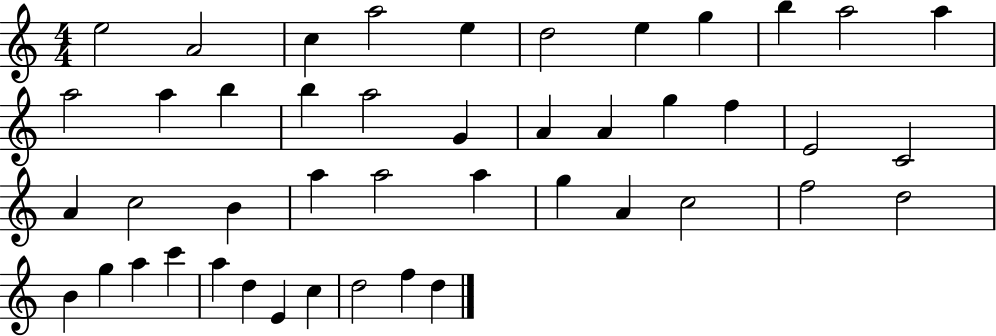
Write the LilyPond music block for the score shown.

{
  \clef treble
  \numericTimeSignature
  \time 4/4
  \key c \major
  e''2 a'2 | c''4 a''2 e''4 | d''2 e''4 g''4 | b''4 a''2 a''4 | \break a''2 a''4 b''4 | b''4 a''2 g'4 | a'4 a'4 g''4 f''4 | e'2 c'2 | \break a'4 c''2 b'4 | a''4 a''2 a''4 | g''4 a'4 c''2 | f''2 d''2 | \break b'4 g''4 a''4 c'''4 | a''4 d''4 e'4 c''4 | d''2 f''4 d''4 | \bar "|."
}